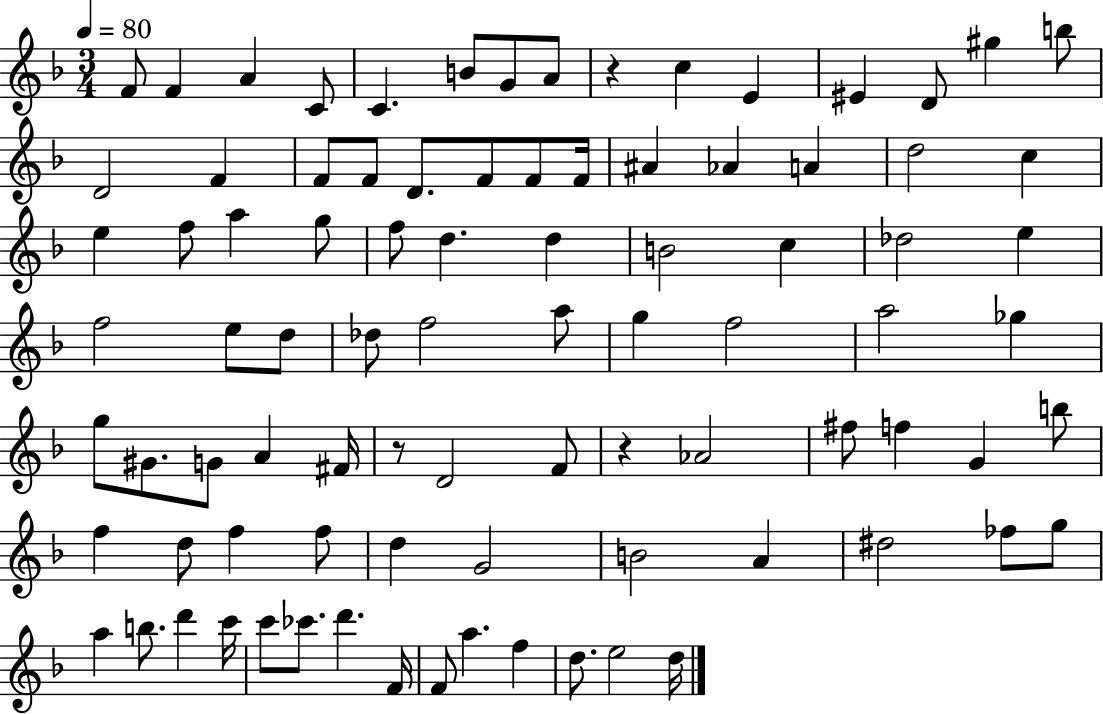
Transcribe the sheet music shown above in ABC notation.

X:1
T:
M:3/4
L:1/8
Q:1/4=80
K:F
F F2 A2 C | C3 =B G A | z2 c2 E2 | ^E2 D ^g2 =b |
D4 F2 | F F D3/2 F F F/2 | ^A2 _A2 =A2 | d4 c2 |
e2 f a2 g | f d3 d2 | =B4 c2 | _d4 e2 |
f4 e d | _d f4 a | g2 f4 | a4 _g2 |
g ^G3/2 =G A2 ^F/2 | z D4 F | z2 _A4 | ^f =f2 G2 =b |
f2 d f2 f | d2 G4 | =B4 A2 | ^d4 _f g |
a2 =b3/2 d'2 c'/2 | c' _c'3/2 d'3 F/2 | F a3 f2 | d3/2 e4 d/2 |]